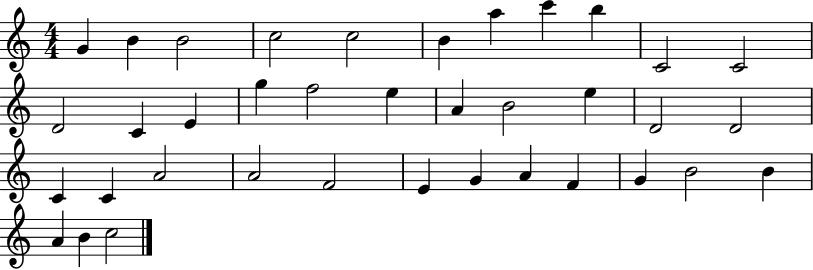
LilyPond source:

{
  \clef treble
  \numericTimeSignature
  \time 4/4
  \key c \major
  g'4 b'4 b'2 | c''2 c''2 | b'4 a''4 c'''4 b''4 | c'2 c'2 | \break d'2 c'4 e'4 | g''4 f''2 e''4 | a'4 b'2 e''4 | d'2 d'2 | \break c'4 c'4 a'2 | a'2 f'2 | e'4 g'4 a'4 f'4 | g'4 b'2 b'4 | \break a'4 b'4 c''2 | \bar "|."
}